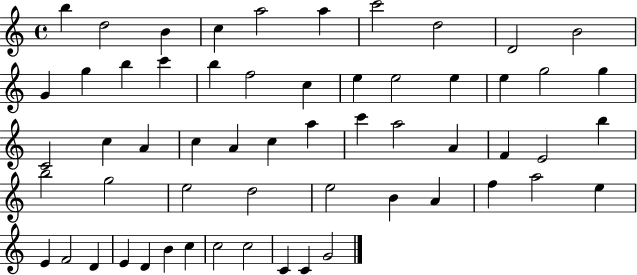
B5/q D5/h B4/q C5/q A5/h A5/q C6/h D5/h D4/h B4/h G4/q G5/q B5/q C6/q B5/q F5/h C5/q E5/q E5/h E5/q E5/q G5/h G5/q C4/h C5/q A4/q C5/q A4/q C5/q A5/q C6/q A5/h A4/q F4/q E4/h B5/q B5/h G5/h E5/h D5/h E5/h B4/q A4/q F5/q A5/h E5/q E4/q F4/h D4/q E4/q D4/q B4/q C5/q C5/h C5/h C4/q C4/q G4/h